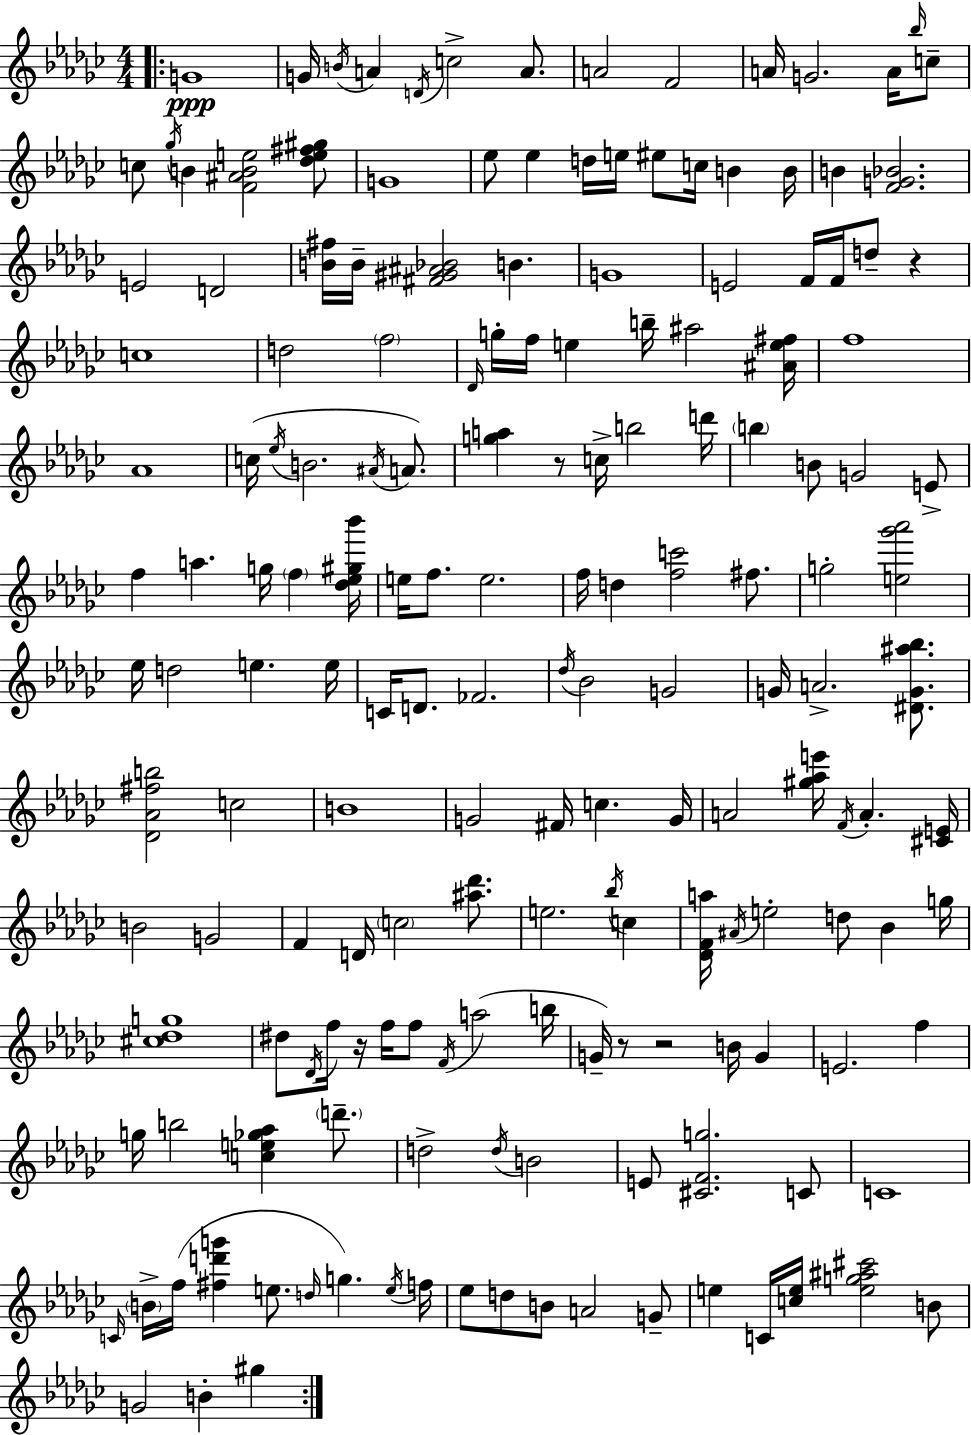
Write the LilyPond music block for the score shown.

{
  \clef treble
  \numericTimeSignature
  \time 4/4
  \key ees \minor
  \repeat volta 2 { \bar ".|:" g'1\ppp | g'16 \acciaccatura { b'16 } a'4 \acciaccatura { d'16 } c''2-> a'8. | a'2 f'2 | a'16 g'2. a'16 \grace { bes''16 } c''8-- | \break c''8 \acciaccatura { ges''16 } b'4 <f' ais' b' e''>2 <des'' e'' fis'' gis''>8 | g'1 | ees''8 ees''4 d''16 e''16 eis''8 c''16 b'4 b'16 | b'4 <f' g' bes'>2. | \break e'2 d'2 | <b' fis''>16 b'16-- <fis' gis' ais' bes'>2 b'4. | g'1 | e'2 f'16 f'16 d''8-- r4 | \break c''1 | d''2 \parenthesize f''2 | \grace { des'16 } g''16-. f''16 e''4 b''16-- ais''2 <ais' e'' fis''>16 | f''1 | \break aes'1 | c''16( \acciaccatura { ees''16 } b'2. \acciaccatura { ais'16 }) a'8. | <g'' a''>4 r8 c''16-> b''2 d'''16 | \parenthesize b''4 b'8 g'2 e'8-> | \break f''4 a''4. g''16 \parenthesize f''4 <des'' ees'' gis'' bes'''>16 | e''16 f''8. e''2. | f''16 d''4 <f'' c'''>2 fis''8. | g''2-. <e'' ges''' aes'''>2 | \break ees''16 d''2 e''4. e''16 | c'16 d'8. fes'2. | \acciaccatura { des''16 } bes'2 g'2 | g'16 a'2.-> <dis' g' ais'' bes''>8. | \break <des' aes' fis'' b''>2 c''2 | b'1 | g'2 fis'16 c''4. g'16 | a'2 <gis'' aes'' e'''>16 \acciaccatura { f'16 } a'4.-. <cis' e'>16 | \break b'2 g'2 | f'4 d'16 \parenthesize c''2 <ais'' des'''>8. | e''2. \acciaccatura { bes''16 } c''4 | <des' f' a''>16 \acciaccatura { ais'16 } e''2-. d''8 bes'4 g''16 | \break <cis'' des'' g''>1 | dis''8 \acciaccatura { des'16 } f''16 r16 f''16 f''8 \acciaccatura { f'16 } a''2( b''16 | g'16--) r8 r2 b'16 g'4 | e'2. f''4 | \break g''16 b''2 <c'' e'' ges'' aes''>4 \parenthesize d'''8.-- | d''2-> \acciaccatura { d''16 } b'2 | e'8 <cis' f' g''>2. c'8 | c'1 | \break \grace { c'16 } \parenthesize b'16-> f''16( <fis'' d''' g'''>4 e''8. \grace { d''16 } g''4.) \acciaccatura { e''16 } f''16 | ees''8 d''8 b'8 a'2 g'8-- | e''4 c'16 <c'' e''>16 <e'' g'' ais'' cis'''>2 b'8 | g'2 b'4-. gis''4 | \break }
}